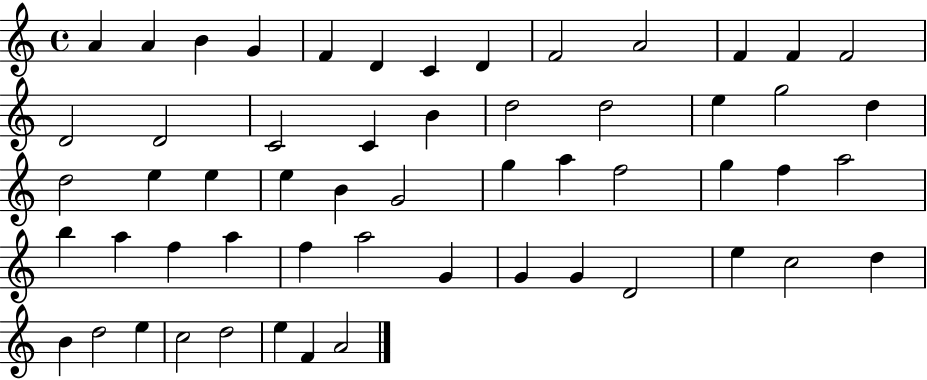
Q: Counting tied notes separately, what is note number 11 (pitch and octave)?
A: F4